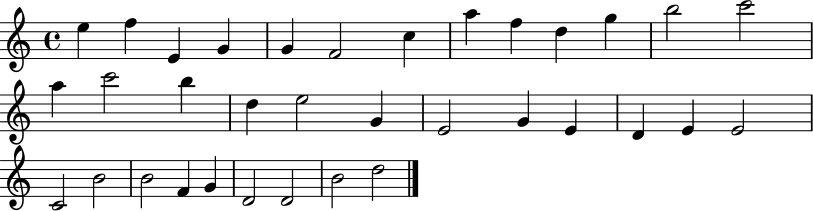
{
  \clef treble
  \time 4/4
  \defaultTimeSignature
  \key c \major
  e''4 f''4 e'4 g'4 | g'4 f'2 c''4 | a''4 f''4 d''4 g''4 | b''2 c'''2 | \break a''4 c'''2 b''4 | d''4 e''2 g'4 | e'2 g'4 e'4 | d'4 e'4 e'2 | \break c'2 b'2 | b'2 f'4 g'4 | d'2 d'2 | b'2 d''2 | \break \bar "|."
}